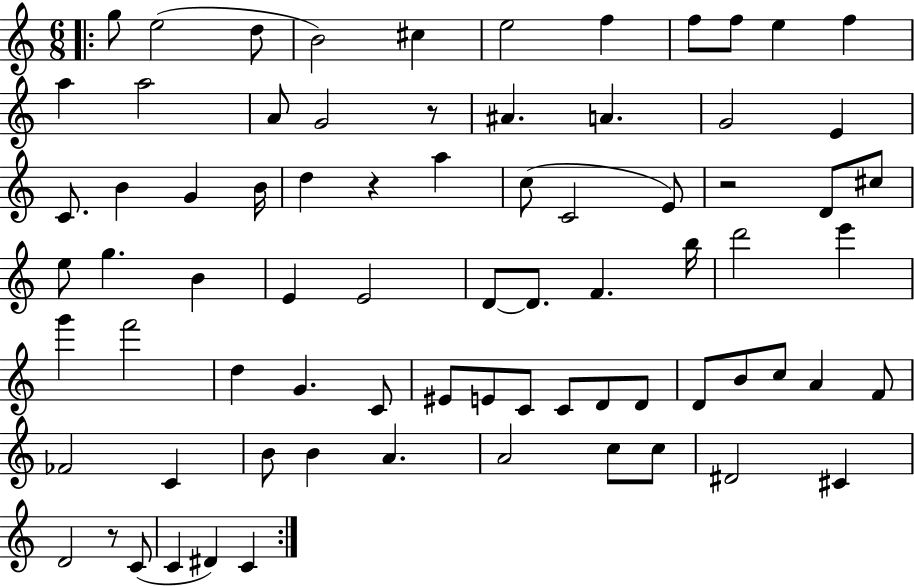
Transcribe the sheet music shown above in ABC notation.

X:1
T:
M:6/8
L:1/8
K:C
|: g (e4 d | B4) ^c2 | e4 f2 | f f e2 f2 |
a2 a4 | A G4 z | ^A3 =A3 | G4 E2 |
C3/2 B2 G2 B/2 | d2 z2 a2 | (c C4 E) | z4 D ^c |
e g3 B2 | E2 E4 | D- D3/2 F3 b/2 | d'4 e'2 |
g'2 f'4 | d2 G3 C | ^E =E C C D D | D B c A2 F |
_F4 C2 | B B2 A3 | A4 c c | ^D4 ^C2 |
D4 z (C | C2 ^D2) C2 :|